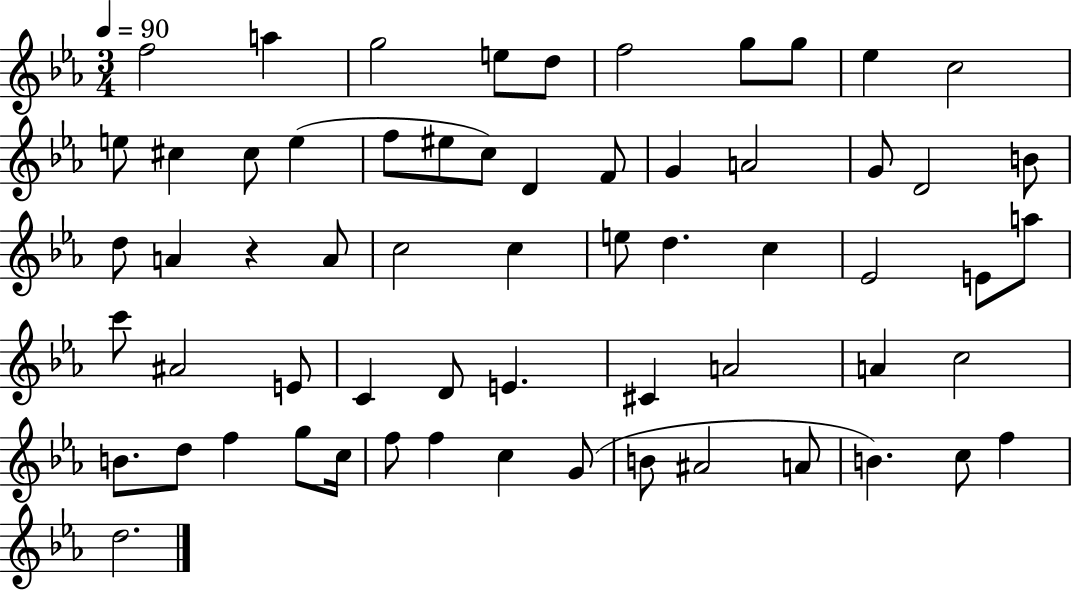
{
  \clef treble
  \numericTimeSignature
  \time 3/4
  \key ees \major
  \tempo 4 = 90
  f''2 a''4 | g''2 e''8 d''8 | f''2 g''8 g''8 | ees''4 c''2 | \break e''8 cis''4 cis''8 e''4( | f''8 eis''8 c''8) d'4 f'8 | g'4 a'2 | g'8 d'2 b'8 | \break d''8 a'4 r4 a'8 | c''2 c''4 | e''8 d''4. c''4 | ees'2 e'8 a''8 | \break c'''8 ais'2 e'8 | c'4 d'8 e'4. | cis'4 a'2 | a'4 c''2 | \break b'8. d''8 f''4 g''8 c''16 | f''8 f''4 c''4 g'8( | b'8 ais'2 a'8 | b'4.) c''8 f''4 | \break d''2. | \bar "|."
}